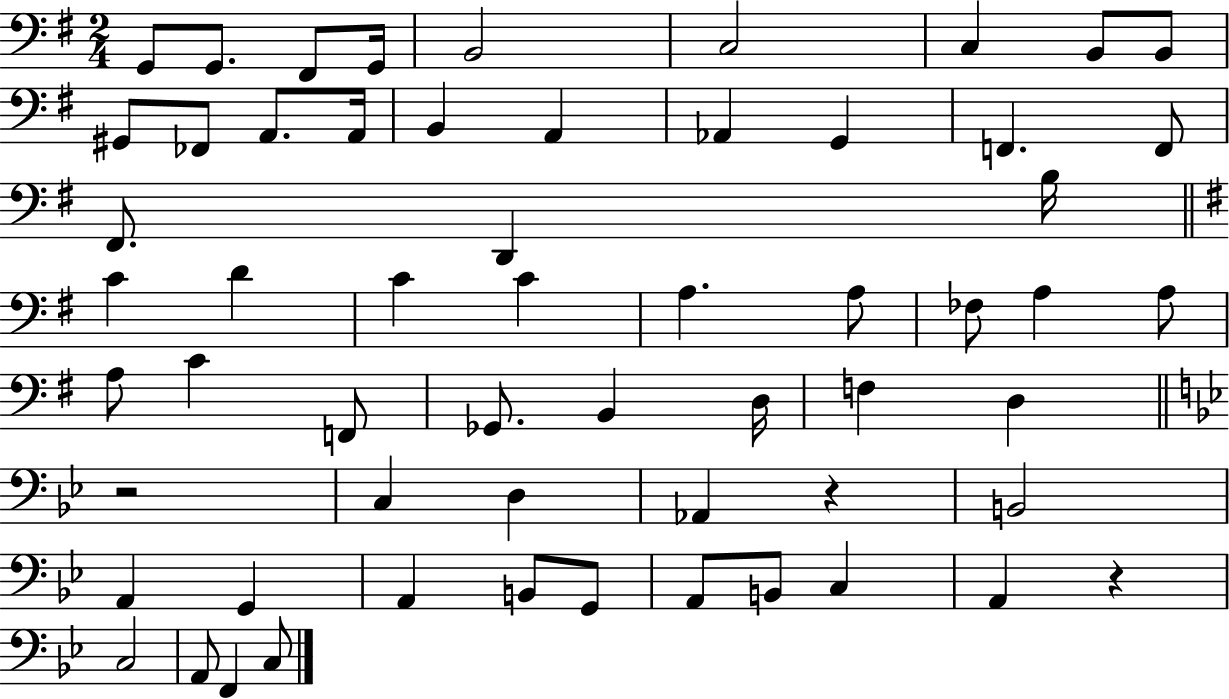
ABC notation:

X:1
T:
M:2/4
L:1/8
K:G clef=bass
G,, G,,3/2 F,, G,,/2 | B,,4 | C,4 | C,2 B,, B,, |
^G,, _F,, A,,3/2 A,,/2 | B,,2 A,,2 | _A,,2 G,,2 | =F,,3 =F,, |
F,,3/2 D,,2 B,/2 ||
K:G clef=bass
C2 D2 | C2 C2 | A,3 A, | _F, A,2 A, |
A, C2 =F,, | _G,,3/2 B,,2 D,/2 | =F,2 D,2 ||
K:Bb clef=bass
z4 | C,2 D,2 | _A,,2 z2 | =B,,4 |
A,,2 G,,2 | A,,2 =B,, G,, | A,, =B,, C,2 | A,,2 z2 |
C,4 | A,, F,,2 C, |]